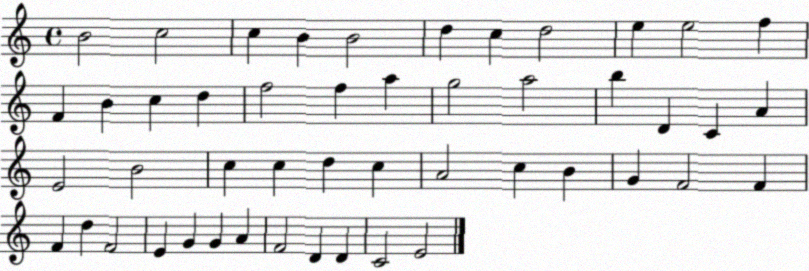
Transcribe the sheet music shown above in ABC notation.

X:1
T:
M:C
L:1/8
K:C
B4 c4 | c2 B2 B4 | d2 c2 d4 | e2 e4 f2 |
F2 B2 c2 d2 | f4 f2 a2 | g4 a4 | b2 D2 C2 A2 |
E4 B4 | c2 c2 d2 c2 | A4 c2 B2 | G2 F4 F2 |
F2 d2 F4 | E2 G2 G2 A2 | F4 D2 D2 | C4 E4 |]